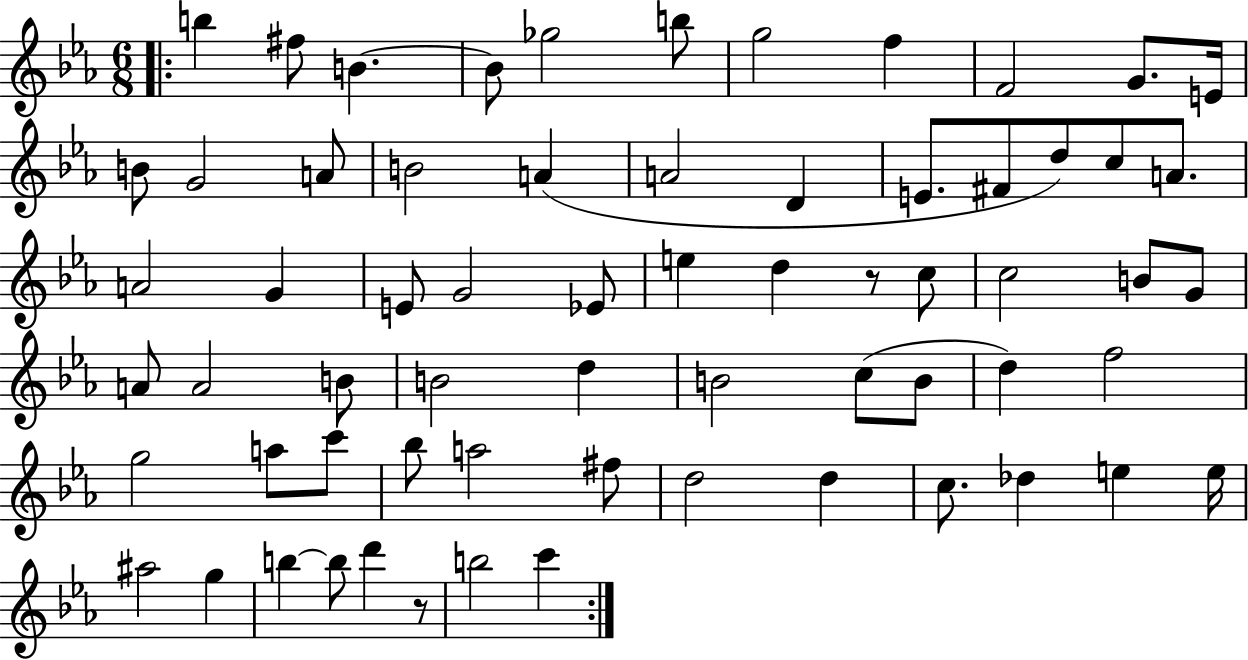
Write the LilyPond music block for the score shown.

{
  \clef treble
  \numericTimeSignature
  \time 6/8
  \key ees \major
  \repeat volta 2 { \bar ".|:" b''4 fis''8 b'4.~ | b'8 ges''2 b''8 | g''2 f''4 | f'2 g'8. e'16 | \break b'8 g'2 a'8 | b'2 a'4( | a'2 d'4 | e'8. fis'8 d''8) c''8 a'8. | \break a'2 g'4 | e'8 g'2 ees'8 | e''4 d''4 r8 c''8 | c''2 b'8 g'8 | \break a'8 a'2 b'8 | b'2 d''4 | b'2 c''8( b'8 | d''4) f''2 | \break g''2 a''8 c'''8 | bes''8 a''2 fis''8 | d''2 d''4 | c''8. des''4 e''4 e''16 | \break ais''2 g''4 | b''4~ b''8 d'''4 r8 | b''2 c'''4 | }
}